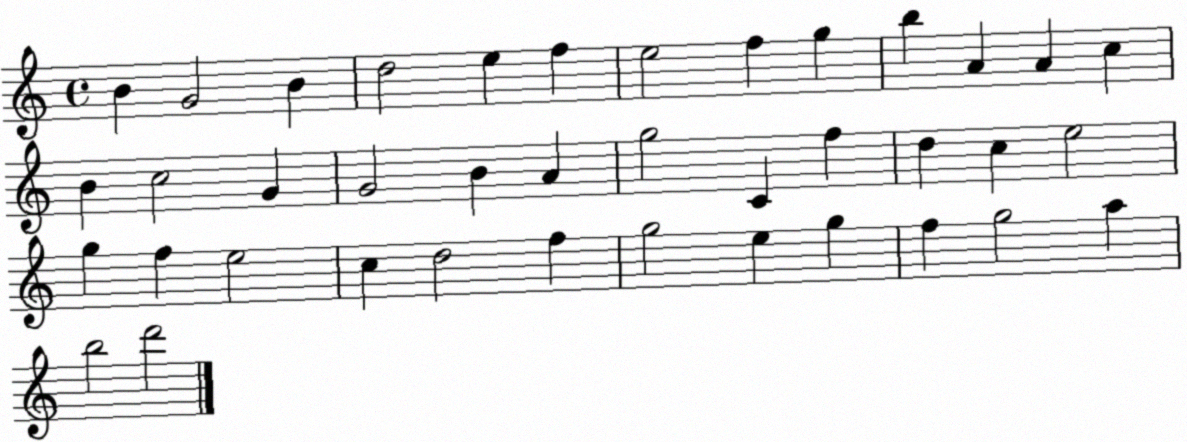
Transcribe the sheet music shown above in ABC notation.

X:1
T:
M:C
L:1/8
K:C
B2 G4 B2 | d4 e2 f2 | e4 f2 g2 | b2 A2 A2 c2 |
B2 c4 G2 | G4 B2 A2 | g4 C2 f2 | d2 c2 e4 |
g2 f2 e4 | c2 d4 f2 | g4 e2 g2 | f2 g4 a2 |
b4 d'4 |]